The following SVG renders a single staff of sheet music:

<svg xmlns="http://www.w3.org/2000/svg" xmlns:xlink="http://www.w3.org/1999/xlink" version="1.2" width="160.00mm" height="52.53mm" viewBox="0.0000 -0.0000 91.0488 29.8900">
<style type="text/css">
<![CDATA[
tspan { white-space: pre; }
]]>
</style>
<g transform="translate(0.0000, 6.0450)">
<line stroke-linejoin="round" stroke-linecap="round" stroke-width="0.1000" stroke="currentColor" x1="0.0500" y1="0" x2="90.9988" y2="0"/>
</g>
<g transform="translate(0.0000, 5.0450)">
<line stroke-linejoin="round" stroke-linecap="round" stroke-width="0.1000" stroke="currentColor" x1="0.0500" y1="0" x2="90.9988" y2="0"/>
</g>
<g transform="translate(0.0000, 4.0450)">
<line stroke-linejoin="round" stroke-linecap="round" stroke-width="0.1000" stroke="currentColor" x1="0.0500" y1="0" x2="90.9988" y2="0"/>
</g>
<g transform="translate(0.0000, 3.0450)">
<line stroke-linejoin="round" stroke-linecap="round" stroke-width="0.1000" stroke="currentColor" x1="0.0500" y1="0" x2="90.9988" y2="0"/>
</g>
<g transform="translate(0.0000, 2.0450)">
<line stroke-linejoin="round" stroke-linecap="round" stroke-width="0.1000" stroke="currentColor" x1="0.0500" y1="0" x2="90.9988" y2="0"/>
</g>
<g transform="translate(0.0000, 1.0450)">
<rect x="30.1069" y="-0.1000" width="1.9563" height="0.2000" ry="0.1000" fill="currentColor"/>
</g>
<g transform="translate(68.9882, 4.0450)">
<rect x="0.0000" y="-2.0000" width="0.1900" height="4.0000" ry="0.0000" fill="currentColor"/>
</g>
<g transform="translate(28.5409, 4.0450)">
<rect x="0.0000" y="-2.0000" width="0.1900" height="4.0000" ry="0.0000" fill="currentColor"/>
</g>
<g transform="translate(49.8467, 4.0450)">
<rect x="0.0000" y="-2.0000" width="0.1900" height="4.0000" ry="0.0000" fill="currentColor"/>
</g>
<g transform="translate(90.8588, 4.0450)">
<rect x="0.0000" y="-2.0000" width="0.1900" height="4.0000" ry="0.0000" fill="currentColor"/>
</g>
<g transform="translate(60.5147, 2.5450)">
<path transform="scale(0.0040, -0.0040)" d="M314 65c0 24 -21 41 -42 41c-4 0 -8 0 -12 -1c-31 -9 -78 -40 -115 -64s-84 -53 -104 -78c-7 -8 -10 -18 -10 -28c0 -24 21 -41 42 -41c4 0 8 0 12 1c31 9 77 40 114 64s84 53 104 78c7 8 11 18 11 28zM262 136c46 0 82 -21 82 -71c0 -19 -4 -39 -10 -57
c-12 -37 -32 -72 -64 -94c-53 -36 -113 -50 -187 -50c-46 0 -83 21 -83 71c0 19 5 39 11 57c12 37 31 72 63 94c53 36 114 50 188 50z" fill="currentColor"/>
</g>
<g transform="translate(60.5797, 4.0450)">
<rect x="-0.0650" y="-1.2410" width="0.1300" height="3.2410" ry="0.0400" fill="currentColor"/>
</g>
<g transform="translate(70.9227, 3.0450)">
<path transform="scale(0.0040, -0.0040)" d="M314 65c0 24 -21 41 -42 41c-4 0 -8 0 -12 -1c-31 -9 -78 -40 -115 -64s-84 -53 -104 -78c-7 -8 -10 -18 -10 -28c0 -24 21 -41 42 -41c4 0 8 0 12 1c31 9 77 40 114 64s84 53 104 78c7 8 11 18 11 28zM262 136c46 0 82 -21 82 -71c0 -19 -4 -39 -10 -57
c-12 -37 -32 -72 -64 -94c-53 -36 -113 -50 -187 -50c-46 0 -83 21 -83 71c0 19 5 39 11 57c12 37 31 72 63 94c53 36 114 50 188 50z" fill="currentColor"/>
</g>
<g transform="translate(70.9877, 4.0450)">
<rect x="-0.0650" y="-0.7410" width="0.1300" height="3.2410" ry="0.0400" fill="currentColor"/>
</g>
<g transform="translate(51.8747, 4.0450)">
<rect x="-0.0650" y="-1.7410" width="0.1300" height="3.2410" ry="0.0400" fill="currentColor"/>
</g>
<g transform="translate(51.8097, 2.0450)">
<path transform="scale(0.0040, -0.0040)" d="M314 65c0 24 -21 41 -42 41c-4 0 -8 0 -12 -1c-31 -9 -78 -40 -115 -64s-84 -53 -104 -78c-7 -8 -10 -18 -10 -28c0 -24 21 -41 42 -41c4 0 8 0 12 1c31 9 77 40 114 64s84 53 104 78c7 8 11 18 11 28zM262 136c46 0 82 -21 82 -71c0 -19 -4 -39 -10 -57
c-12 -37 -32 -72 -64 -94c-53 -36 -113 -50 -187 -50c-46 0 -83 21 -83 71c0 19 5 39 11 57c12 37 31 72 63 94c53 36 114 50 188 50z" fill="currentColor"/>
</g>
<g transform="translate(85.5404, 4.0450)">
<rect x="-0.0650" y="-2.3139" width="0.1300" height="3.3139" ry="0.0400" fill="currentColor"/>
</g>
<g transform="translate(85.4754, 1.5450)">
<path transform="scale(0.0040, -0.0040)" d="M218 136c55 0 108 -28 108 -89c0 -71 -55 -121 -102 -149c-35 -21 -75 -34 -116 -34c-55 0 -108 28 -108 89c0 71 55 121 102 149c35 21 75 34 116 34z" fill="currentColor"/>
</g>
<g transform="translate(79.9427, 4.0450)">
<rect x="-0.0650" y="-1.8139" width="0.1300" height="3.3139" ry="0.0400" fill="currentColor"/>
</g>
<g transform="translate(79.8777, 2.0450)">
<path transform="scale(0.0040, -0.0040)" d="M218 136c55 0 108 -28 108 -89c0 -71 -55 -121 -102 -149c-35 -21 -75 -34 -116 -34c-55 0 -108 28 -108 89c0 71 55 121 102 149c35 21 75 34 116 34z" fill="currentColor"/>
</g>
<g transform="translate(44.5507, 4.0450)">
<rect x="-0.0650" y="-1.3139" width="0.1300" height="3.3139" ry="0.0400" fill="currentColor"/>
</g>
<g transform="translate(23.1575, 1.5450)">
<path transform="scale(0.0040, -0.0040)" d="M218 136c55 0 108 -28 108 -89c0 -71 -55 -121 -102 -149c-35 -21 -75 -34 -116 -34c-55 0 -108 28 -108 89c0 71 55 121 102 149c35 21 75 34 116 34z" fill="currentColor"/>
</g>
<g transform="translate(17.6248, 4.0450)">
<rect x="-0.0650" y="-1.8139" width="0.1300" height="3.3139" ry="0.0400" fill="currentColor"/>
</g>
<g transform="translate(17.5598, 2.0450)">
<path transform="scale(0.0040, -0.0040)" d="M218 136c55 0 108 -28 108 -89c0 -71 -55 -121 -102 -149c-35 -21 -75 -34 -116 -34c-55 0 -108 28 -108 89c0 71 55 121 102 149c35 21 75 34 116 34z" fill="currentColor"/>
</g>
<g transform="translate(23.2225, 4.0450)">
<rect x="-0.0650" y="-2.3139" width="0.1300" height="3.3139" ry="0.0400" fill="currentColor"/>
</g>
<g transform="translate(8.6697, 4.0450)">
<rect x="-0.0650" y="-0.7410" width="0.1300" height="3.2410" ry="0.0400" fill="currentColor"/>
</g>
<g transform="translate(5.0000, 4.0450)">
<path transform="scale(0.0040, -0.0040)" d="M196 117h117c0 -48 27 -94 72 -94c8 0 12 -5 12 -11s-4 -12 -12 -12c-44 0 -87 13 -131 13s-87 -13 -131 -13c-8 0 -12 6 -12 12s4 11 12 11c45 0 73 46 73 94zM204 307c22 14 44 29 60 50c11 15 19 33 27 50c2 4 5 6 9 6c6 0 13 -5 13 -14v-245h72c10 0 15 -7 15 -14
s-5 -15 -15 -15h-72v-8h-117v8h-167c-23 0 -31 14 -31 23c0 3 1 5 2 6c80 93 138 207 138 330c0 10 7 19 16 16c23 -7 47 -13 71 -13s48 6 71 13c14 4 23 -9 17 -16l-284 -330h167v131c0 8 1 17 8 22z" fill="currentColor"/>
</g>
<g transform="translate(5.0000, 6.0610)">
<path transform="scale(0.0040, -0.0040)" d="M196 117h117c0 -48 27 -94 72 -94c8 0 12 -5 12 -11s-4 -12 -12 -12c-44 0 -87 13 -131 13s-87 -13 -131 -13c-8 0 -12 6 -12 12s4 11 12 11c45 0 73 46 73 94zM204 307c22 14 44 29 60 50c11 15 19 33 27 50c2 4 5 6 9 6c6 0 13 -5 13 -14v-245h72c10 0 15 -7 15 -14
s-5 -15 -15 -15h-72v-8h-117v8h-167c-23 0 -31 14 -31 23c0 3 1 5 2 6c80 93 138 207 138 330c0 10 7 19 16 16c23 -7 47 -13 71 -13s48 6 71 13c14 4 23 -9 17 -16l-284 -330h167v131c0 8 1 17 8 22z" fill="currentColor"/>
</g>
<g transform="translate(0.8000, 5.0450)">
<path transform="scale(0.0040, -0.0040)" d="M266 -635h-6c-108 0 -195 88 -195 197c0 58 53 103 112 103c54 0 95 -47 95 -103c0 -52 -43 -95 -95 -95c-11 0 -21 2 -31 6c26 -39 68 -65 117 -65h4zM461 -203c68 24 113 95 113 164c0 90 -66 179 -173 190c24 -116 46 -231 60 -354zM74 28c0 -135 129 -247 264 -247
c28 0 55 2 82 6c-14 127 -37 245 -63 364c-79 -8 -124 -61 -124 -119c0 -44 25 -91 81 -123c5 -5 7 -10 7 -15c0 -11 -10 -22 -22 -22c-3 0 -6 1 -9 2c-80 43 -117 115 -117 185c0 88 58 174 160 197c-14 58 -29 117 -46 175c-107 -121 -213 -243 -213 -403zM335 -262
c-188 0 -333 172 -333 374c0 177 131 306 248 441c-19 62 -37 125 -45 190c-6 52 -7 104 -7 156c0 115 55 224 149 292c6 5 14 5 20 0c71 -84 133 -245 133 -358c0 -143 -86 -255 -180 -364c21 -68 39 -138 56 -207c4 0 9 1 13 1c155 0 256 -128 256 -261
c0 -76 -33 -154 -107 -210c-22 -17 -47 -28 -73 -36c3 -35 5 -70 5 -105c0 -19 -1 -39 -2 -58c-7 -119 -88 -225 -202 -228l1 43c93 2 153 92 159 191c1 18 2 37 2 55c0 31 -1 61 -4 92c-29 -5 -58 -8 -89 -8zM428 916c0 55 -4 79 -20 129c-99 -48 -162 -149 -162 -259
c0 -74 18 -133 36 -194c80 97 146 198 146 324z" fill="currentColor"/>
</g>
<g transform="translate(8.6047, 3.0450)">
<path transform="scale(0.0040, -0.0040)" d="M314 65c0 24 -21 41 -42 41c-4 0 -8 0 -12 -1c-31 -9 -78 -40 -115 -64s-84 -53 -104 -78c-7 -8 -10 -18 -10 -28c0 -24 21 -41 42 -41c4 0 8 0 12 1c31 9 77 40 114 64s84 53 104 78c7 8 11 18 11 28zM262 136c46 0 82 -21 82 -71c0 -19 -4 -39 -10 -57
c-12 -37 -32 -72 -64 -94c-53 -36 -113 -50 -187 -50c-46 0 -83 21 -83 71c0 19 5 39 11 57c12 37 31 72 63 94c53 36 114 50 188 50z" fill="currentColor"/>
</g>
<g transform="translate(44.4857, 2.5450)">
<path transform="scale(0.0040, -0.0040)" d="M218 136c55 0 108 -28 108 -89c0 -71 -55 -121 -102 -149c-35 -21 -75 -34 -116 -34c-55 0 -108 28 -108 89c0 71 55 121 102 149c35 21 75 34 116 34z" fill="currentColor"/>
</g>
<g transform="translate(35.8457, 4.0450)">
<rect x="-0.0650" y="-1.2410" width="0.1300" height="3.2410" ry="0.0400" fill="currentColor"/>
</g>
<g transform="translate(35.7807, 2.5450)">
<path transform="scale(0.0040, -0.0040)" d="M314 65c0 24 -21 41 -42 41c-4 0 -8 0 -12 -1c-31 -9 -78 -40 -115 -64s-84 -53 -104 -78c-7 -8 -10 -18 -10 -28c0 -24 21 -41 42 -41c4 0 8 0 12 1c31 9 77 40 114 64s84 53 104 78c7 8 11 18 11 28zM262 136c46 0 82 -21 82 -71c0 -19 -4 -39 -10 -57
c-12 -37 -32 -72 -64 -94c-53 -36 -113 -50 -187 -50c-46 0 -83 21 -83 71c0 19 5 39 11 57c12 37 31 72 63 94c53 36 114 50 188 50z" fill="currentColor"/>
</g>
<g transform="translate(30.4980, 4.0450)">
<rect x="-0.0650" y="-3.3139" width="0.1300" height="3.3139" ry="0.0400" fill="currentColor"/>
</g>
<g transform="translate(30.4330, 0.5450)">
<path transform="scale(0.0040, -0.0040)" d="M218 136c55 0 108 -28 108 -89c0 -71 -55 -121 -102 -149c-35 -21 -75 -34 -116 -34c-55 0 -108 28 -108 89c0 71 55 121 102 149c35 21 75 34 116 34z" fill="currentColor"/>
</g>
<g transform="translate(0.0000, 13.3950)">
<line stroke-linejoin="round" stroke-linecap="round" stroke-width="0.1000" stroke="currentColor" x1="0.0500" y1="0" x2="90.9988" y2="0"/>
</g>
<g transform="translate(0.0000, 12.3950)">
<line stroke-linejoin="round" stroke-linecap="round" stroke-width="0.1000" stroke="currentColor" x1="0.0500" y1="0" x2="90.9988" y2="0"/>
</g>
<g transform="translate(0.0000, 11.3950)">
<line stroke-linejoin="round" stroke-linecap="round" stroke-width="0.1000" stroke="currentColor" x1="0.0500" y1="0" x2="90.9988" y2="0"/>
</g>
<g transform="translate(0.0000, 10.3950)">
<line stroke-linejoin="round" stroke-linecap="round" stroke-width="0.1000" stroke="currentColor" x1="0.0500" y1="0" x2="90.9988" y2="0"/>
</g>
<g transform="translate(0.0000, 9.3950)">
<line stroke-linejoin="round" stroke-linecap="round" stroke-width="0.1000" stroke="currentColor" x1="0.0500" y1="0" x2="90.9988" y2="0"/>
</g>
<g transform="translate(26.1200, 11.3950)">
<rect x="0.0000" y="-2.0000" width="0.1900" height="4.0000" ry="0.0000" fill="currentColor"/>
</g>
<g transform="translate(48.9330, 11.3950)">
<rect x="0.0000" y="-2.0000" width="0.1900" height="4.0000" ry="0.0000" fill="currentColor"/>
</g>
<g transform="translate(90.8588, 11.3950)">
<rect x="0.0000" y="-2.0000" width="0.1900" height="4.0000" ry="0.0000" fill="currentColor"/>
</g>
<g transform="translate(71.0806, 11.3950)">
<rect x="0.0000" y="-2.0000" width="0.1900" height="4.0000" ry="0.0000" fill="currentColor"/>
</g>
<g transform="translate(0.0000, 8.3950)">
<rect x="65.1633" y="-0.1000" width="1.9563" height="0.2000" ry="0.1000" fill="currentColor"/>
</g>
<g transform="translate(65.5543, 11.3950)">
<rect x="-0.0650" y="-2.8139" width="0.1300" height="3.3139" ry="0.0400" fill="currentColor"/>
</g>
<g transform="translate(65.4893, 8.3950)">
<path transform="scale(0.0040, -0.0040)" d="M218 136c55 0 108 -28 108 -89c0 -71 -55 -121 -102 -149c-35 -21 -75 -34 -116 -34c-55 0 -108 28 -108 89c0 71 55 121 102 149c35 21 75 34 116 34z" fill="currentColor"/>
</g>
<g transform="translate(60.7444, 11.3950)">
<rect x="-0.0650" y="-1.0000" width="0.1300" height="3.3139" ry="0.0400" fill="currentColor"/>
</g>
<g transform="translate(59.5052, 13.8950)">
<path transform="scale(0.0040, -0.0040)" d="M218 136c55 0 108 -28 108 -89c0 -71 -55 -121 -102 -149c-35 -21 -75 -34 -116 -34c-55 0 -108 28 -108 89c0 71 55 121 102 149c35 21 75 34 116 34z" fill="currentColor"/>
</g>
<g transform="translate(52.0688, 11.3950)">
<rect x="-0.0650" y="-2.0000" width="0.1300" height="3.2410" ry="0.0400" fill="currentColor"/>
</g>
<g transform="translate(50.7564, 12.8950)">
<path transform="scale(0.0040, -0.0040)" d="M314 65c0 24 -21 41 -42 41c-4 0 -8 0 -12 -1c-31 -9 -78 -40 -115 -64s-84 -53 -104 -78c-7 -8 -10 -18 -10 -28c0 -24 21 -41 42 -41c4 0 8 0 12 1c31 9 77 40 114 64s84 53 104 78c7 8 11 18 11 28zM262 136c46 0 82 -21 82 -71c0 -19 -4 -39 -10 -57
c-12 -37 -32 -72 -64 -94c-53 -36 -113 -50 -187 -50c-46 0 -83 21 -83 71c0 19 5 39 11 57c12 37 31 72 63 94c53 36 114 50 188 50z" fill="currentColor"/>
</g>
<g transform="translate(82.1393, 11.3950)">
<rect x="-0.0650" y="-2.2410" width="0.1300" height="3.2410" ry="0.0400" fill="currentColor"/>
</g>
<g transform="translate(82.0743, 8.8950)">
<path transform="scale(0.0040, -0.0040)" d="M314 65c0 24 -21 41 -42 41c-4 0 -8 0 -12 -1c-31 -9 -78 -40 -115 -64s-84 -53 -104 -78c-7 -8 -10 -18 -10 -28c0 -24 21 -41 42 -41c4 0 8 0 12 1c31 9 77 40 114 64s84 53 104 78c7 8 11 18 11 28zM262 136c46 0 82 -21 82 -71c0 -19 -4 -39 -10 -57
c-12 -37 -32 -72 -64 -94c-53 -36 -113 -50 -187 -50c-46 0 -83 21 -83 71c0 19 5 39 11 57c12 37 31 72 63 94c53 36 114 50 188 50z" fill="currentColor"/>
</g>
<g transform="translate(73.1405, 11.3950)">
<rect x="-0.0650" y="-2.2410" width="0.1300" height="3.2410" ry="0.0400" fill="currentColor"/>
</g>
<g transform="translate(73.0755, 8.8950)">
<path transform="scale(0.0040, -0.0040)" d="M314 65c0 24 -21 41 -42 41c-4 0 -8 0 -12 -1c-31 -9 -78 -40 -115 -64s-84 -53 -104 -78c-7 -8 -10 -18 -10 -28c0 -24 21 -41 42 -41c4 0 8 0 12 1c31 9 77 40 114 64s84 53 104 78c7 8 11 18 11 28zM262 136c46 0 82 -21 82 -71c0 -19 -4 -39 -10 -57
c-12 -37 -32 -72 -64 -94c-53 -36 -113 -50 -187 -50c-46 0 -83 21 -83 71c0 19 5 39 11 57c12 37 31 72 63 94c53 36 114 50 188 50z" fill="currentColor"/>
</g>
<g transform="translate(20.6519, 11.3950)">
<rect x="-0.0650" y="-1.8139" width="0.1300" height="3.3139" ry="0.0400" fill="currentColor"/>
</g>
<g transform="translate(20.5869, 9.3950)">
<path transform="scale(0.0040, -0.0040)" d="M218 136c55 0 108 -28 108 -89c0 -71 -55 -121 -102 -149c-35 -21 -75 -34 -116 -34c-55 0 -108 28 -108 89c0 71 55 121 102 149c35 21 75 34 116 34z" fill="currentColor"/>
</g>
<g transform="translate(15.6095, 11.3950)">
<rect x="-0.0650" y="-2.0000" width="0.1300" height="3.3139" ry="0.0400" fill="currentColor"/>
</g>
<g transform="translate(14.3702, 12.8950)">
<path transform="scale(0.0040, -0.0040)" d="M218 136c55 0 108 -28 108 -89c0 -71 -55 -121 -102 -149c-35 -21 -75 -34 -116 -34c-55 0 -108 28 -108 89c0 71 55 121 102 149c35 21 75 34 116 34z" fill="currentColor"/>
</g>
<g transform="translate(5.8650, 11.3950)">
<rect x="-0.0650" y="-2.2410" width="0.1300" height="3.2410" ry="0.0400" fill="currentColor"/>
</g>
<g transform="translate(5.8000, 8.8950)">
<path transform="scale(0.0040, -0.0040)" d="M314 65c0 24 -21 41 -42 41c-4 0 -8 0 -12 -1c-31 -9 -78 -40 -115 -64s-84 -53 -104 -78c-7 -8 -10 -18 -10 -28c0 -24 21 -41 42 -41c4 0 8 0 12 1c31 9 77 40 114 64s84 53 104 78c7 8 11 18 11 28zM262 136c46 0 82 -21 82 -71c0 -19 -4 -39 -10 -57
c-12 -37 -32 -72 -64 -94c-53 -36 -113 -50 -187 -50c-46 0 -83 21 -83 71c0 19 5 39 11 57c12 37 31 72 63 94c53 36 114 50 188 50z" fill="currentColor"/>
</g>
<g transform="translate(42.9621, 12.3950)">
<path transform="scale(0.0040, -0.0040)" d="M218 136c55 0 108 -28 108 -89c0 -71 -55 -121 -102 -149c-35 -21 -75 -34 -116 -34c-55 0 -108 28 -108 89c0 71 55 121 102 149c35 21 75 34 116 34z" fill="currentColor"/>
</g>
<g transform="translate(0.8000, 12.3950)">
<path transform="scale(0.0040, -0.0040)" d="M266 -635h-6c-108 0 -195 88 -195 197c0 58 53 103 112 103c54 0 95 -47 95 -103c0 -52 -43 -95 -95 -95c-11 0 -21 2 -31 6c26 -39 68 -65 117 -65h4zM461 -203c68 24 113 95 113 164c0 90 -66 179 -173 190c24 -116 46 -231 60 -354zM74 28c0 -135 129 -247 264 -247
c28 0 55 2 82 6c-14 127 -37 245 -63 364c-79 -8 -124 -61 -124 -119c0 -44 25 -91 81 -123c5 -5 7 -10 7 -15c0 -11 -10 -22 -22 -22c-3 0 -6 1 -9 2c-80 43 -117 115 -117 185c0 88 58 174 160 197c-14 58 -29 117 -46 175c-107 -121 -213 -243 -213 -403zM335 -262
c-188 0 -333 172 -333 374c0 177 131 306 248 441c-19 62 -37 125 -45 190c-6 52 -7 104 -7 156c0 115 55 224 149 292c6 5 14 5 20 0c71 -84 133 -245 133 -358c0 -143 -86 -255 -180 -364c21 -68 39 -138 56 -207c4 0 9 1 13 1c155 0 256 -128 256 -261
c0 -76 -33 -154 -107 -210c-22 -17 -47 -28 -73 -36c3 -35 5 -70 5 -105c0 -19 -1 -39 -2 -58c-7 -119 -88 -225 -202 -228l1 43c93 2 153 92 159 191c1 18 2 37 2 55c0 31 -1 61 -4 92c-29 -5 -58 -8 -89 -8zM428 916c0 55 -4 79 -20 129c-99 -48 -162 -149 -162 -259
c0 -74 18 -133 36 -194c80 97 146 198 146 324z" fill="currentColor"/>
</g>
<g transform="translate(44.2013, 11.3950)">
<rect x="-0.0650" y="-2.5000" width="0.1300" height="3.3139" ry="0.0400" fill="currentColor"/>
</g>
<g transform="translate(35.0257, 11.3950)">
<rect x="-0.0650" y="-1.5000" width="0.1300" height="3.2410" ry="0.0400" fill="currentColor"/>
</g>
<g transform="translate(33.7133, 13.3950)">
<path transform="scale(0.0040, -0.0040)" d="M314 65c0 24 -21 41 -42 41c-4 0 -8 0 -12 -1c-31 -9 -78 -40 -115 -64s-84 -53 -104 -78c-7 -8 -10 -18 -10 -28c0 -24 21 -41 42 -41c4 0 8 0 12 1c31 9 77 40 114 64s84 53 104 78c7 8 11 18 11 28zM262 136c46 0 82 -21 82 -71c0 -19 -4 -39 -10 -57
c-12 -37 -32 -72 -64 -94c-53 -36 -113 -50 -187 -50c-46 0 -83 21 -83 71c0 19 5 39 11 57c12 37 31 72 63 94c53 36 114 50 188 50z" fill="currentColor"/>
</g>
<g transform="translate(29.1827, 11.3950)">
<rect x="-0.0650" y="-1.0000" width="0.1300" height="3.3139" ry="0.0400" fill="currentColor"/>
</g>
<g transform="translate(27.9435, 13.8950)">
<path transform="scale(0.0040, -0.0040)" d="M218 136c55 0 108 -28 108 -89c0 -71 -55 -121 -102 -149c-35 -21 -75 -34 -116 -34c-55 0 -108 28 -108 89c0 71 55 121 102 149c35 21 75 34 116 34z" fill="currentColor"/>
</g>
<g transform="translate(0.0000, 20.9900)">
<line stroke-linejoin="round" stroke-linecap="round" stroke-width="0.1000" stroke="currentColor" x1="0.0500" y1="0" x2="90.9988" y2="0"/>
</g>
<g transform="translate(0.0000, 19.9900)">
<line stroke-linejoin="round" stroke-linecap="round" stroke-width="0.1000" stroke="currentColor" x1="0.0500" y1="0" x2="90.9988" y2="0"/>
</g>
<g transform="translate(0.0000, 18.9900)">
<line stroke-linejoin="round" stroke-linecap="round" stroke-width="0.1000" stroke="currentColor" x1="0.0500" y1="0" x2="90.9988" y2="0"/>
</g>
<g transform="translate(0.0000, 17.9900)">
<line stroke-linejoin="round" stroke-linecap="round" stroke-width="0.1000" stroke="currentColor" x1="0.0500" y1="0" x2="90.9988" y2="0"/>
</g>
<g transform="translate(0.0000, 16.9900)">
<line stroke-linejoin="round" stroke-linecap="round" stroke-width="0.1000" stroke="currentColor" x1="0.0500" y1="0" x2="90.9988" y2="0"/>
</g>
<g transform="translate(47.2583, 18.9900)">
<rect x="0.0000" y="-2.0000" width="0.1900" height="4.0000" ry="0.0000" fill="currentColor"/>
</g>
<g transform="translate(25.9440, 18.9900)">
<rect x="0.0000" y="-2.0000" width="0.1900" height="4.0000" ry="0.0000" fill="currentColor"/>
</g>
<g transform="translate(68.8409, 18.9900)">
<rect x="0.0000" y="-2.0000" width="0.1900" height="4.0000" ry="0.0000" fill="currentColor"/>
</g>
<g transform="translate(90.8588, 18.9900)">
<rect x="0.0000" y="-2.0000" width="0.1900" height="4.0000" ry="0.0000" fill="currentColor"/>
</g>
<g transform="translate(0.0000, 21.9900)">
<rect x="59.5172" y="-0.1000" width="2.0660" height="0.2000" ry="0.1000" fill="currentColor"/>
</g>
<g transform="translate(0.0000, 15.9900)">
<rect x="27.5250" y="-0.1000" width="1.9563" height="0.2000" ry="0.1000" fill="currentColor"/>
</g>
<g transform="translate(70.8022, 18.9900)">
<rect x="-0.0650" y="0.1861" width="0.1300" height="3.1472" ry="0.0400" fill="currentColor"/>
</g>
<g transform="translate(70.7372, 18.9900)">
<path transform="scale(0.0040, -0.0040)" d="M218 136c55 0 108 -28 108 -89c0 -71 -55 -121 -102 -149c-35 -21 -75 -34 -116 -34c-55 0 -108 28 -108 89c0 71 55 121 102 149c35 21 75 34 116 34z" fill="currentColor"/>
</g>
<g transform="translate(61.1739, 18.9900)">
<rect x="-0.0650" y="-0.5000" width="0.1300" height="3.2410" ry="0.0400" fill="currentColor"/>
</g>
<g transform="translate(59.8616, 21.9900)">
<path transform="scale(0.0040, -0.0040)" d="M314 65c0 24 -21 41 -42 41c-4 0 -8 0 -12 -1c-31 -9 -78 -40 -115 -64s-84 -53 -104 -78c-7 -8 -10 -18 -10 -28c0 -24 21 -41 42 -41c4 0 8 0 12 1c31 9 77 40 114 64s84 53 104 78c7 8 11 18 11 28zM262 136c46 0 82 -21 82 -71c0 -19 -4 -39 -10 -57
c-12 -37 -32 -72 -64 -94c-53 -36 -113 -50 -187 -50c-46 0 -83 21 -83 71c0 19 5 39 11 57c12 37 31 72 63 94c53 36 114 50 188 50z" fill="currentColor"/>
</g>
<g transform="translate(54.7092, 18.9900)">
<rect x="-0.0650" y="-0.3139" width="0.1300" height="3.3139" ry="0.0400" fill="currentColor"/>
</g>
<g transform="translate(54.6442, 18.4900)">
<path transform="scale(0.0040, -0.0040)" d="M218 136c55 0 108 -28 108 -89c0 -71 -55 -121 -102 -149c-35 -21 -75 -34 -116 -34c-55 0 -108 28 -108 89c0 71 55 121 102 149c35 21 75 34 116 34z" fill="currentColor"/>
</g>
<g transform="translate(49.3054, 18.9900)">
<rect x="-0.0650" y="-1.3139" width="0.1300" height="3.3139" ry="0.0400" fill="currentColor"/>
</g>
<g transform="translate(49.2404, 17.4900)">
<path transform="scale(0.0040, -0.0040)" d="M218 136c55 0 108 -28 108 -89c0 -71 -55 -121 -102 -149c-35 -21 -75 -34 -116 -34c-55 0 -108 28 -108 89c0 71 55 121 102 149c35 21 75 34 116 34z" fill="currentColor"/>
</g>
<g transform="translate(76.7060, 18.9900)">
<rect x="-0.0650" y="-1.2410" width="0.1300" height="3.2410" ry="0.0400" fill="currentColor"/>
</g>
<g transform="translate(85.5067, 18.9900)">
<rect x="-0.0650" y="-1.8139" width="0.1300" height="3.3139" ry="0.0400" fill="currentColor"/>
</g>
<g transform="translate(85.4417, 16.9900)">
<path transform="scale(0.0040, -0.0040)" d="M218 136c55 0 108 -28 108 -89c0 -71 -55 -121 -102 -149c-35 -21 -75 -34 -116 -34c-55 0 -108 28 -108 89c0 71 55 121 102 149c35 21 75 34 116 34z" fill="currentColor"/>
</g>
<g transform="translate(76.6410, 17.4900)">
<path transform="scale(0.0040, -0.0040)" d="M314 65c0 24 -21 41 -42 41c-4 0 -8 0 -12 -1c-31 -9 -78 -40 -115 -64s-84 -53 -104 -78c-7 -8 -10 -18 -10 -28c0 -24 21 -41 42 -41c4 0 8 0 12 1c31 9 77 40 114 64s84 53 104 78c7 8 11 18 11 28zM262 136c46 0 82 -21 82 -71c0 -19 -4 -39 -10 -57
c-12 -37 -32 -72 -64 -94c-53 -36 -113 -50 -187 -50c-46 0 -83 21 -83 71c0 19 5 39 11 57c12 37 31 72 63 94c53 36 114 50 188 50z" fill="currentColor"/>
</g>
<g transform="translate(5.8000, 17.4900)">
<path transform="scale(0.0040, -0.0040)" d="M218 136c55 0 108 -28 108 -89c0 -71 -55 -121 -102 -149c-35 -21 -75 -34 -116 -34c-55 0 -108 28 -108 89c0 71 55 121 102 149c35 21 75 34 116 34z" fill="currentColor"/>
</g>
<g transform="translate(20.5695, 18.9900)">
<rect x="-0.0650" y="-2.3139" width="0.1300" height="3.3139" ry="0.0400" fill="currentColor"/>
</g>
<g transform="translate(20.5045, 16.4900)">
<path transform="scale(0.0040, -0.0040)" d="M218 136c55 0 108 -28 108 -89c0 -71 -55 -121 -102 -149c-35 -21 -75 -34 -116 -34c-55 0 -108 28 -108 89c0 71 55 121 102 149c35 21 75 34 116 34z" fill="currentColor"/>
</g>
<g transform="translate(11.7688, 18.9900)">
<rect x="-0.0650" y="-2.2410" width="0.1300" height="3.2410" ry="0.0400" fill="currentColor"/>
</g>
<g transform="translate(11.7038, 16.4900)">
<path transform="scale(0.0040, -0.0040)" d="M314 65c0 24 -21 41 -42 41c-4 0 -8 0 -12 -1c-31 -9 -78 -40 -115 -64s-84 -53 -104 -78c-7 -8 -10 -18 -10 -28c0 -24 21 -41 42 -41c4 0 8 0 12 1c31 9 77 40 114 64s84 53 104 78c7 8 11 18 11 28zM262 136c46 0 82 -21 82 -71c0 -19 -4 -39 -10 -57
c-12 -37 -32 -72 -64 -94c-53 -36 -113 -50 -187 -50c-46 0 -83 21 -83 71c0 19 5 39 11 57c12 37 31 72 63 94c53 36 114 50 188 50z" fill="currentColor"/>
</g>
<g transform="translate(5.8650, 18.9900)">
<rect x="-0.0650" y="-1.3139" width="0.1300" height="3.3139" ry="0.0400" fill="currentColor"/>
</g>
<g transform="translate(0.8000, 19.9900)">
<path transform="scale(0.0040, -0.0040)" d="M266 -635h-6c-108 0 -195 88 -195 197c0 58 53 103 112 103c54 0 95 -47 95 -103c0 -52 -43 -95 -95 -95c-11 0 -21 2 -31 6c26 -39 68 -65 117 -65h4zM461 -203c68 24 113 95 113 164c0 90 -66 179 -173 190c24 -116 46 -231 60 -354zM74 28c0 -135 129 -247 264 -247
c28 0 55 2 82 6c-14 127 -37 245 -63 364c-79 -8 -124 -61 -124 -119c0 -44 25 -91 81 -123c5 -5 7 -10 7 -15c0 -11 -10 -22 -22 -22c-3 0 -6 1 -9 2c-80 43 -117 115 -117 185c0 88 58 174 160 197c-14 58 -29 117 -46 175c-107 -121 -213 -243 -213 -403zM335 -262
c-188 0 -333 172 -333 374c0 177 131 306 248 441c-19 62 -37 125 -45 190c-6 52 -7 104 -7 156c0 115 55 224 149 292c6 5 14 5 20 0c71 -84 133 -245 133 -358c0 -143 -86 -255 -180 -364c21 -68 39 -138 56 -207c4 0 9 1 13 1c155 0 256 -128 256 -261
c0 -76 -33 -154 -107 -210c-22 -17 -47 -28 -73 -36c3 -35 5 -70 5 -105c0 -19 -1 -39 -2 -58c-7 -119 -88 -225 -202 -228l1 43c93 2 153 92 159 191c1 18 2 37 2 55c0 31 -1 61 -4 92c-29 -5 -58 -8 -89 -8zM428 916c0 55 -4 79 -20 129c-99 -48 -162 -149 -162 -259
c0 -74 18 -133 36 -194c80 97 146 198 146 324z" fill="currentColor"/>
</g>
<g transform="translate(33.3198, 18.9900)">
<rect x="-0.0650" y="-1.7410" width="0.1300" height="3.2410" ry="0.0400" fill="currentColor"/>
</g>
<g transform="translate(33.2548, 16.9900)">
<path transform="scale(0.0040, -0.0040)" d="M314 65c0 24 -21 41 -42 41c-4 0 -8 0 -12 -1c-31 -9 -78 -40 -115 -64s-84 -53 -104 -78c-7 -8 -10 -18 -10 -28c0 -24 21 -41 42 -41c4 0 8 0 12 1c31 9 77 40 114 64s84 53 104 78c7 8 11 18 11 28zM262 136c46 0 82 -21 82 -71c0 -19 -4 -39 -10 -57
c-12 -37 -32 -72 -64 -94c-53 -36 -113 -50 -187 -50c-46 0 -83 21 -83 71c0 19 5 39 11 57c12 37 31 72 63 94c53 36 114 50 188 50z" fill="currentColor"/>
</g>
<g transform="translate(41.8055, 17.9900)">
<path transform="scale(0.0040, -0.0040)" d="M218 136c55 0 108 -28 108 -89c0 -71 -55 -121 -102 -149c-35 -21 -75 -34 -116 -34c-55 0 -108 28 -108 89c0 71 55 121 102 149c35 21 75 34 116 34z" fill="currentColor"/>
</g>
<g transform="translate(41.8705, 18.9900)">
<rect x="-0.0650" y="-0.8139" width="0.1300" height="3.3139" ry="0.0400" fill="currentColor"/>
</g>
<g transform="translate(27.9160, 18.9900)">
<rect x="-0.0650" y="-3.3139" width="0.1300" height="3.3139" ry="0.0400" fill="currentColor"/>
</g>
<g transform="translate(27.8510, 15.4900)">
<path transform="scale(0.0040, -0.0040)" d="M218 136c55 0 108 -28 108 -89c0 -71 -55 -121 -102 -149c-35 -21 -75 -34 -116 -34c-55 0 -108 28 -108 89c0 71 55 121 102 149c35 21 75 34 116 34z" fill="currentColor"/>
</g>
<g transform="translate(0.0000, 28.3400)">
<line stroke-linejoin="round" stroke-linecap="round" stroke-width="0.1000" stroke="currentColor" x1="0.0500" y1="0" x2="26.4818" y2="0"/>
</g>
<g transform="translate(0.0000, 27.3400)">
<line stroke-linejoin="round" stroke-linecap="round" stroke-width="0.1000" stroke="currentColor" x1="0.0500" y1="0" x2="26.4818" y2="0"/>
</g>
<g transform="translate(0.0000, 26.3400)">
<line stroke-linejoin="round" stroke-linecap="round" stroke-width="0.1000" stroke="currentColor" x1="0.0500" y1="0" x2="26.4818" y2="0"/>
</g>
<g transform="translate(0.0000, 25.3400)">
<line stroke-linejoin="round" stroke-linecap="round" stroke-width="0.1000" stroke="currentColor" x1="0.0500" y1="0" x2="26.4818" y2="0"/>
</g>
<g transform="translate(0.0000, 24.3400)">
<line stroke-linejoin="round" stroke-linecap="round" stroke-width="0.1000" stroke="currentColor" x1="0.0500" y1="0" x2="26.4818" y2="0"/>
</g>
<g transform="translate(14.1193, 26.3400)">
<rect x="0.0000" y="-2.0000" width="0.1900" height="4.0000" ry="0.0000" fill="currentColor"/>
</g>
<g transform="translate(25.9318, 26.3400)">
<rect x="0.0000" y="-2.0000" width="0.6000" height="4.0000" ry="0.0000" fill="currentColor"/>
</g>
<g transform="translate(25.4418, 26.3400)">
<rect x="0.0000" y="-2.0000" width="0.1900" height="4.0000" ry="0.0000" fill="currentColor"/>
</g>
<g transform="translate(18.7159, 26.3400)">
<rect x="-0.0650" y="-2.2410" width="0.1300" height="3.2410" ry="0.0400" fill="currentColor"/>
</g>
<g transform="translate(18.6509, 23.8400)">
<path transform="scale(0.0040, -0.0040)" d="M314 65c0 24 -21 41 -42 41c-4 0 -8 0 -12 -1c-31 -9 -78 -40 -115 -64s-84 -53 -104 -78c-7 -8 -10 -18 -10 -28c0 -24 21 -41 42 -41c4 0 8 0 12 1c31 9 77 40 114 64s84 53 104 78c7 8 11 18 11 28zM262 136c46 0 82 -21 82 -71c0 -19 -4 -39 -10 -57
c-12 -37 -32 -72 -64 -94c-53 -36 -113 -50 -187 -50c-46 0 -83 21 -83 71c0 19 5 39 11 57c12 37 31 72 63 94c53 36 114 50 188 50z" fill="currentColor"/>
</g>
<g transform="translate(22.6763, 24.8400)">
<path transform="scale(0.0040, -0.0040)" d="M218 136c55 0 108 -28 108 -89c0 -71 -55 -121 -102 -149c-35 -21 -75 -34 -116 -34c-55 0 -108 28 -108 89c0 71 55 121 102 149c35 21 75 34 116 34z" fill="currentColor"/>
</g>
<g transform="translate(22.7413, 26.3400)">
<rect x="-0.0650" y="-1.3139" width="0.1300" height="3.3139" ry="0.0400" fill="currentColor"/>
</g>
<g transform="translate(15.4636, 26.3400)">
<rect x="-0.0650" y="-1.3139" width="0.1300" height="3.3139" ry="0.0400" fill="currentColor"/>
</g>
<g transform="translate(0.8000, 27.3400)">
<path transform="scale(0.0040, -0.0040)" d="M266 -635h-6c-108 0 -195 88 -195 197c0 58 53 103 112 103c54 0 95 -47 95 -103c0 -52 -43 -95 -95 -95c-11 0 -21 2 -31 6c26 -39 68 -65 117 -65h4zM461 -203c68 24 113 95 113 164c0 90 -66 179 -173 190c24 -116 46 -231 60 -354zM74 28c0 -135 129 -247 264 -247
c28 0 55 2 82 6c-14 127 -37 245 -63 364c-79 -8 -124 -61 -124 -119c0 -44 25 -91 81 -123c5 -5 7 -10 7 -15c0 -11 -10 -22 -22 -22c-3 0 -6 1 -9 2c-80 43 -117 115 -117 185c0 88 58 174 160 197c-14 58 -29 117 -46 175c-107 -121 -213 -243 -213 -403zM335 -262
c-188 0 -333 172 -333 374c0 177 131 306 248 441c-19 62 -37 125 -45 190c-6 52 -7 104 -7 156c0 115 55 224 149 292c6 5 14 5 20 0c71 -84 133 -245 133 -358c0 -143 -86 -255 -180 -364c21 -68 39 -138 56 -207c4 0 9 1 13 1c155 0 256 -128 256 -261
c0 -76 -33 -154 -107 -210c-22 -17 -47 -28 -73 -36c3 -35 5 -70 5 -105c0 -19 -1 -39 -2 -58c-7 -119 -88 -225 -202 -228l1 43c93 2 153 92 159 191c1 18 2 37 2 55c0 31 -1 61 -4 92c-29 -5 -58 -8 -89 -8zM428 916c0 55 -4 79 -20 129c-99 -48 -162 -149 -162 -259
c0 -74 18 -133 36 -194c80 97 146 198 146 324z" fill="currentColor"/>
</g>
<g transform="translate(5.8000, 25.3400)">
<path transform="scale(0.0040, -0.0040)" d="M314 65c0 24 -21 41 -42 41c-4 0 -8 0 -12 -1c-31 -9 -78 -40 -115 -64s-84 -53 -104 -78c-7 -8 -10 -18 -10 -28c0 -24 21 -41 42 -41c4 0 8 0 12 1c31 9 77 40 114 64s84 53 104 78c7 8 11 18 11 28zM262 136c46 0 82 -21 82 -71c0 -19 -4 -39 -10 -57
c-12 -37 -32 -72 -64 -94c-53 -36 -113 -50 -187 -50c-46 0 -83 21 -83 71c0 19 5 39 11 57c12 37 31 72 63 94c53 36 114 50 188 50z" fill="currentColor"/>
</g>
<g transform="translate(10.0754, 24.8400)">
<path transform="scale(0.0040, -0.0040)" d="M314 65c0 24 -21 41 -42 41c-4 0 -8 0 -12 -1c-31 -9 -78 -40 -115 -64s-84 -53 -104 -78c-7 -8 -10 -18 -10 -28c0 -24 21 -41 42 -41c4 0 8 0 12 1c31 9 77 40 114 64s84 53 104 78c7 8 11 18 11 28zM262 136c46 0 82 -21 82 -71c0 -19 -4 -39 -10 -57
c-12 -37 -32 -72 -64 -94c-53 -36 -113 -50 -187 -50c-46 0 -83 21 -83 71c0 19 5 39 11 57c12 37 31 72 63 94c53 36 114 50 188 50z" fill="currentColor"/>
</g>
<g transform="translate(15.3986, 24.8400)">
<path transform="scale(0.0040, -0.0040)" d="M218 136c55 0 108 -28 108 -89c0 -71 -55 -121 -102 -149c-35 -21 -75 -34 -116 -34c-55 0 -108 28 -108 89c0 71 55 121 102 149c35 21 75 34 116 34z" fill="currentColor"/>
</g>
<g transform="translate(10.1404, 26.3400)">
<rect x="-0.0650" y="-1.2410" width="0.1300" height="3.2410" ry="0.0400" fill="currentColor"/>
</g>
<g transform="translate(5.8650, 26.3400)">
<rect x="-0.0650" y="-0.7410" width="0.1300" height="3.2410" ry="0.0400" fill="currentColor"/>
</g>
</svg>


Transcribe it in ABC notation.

X:1
T:
M:4/4
L:1/8
K:C
d4 f2 g2 | b2 e4 e2 | f4 e4 | d4 f2 g2 |
g4 F2 f2 | D2 E4 G2 | F4 D2 a2 | g4 g4 |
e2 g4 g2 | b2 f4 d2 | e2 c2 C4 | B2 e4 f2 |
d4 e4 | e2 g4 e2 |]